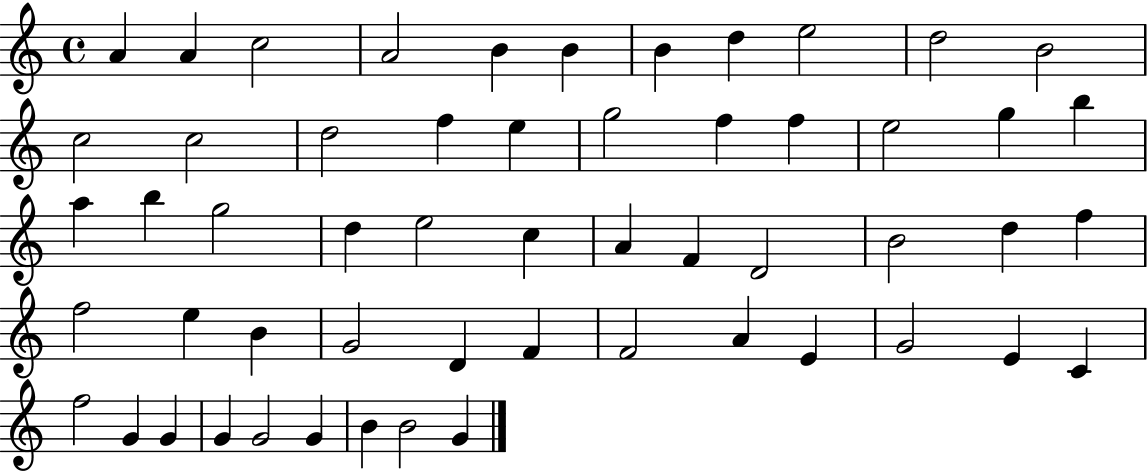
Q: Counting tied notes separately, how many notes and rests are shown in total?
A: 55